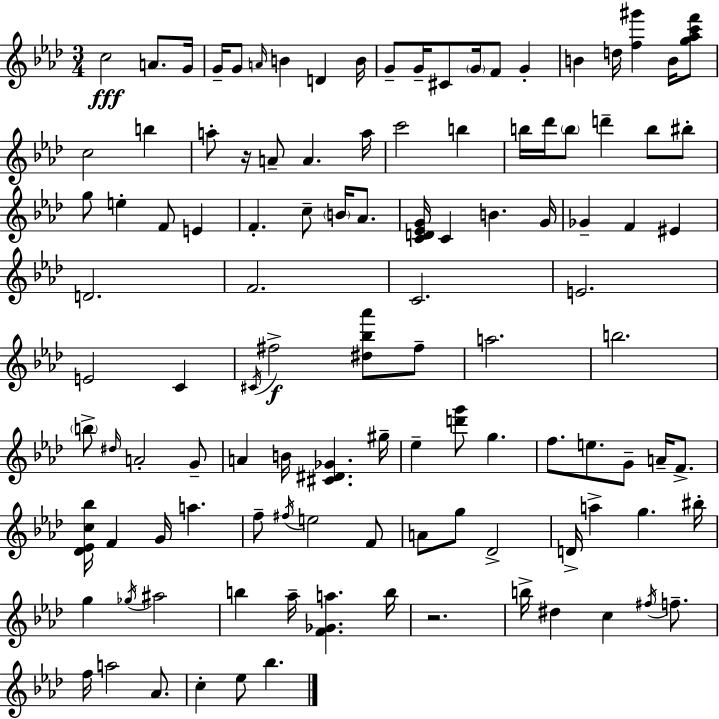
X:1
T:
M:3/4
L:1/8
K:Fm
!fff!c4 =A3/2 G/2 | !tenuto!G/2 G {=A/2} =B2 =D2 =B/2 | !tenuto!G !tenuto!G/2 ^C G/2 F .G2 | =B2 =d/2 [f^g']2 =B/2 [=gac'f'] |
c4 =b2 | .=a z/2 !tenuto!=A =A3 =a/2 | c'4 =b2 | =b/2 d'/2 =b !tenuto!=d'2 =b .^b |
g .=e2 F =E2 | .F3 !tenuto!c =B/2 A3/2 | [C=DEG]/2 C2 =B3 G/2 | !tenuto!_G2 F2 ^E2 |
=D6 | F6 | C6 | =E6 |
=E4 C2 | {/^C/2} !f!!accent!^f4 [^dba'] !tenuto!^f | =a6 | =b6 |
!accent!=b {^d/2} .=A4 !tenuto!G | =A2 =B/2 [^C^D_G]3 !tenuto!^g/2 | !tenuto!e2 [=d'g'] g3 | f3/2 =e3/2 !tenuto!G !tenuto!=A/2 !accent!F3/2 |
[DEcb]/2 F2 G/2 =a3 | !tenuto!f {/^f/2} =e4 =F | =A g !accent!D4 | !accent!=D/2 !accent!=a2 g3 .^b/2 |
g2 {/_g/2} ^a4 | =b2 !tenuto!a/2 [F_G=a]3 =b/2 | z6 | !accent!=b/2 ^d2 c2 {/^f/2} !tenuto!=f3/2 |
f/2 =a4 _A3/2 | .c2 e b3 |]